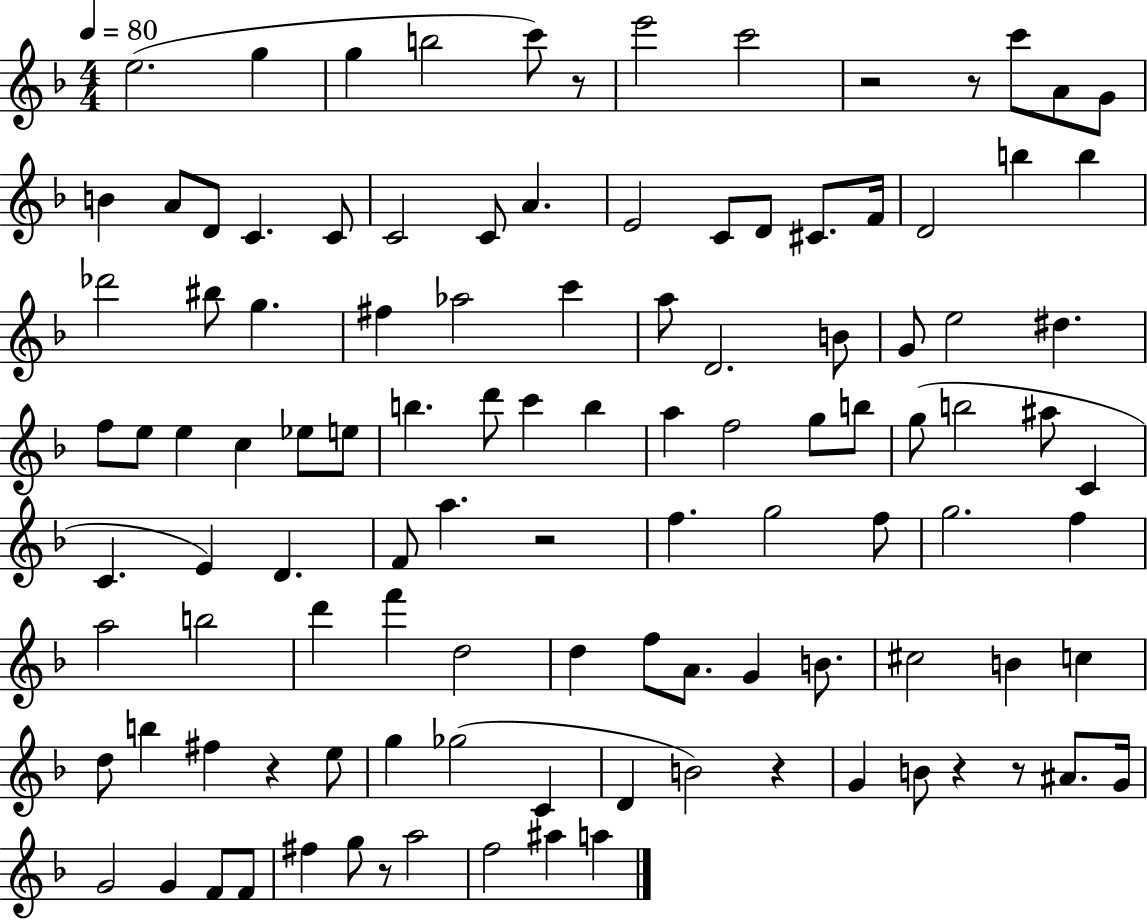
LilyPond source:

{
  \clef treble
  \numericTimeSignature
  \time 4/4
  \key f \major
  \tempo 4 = 80
  e''2.( g''4 | g''4 b''2 c'''8) r8 | e'''2 c'''2 | r2 r8 c'''8 a'8 g'8 | \break b'4 a'8 d'8 c'4. c'8 | c'2 c'8 a'4. | e'2 c'8 d'8 cis'8. f'16 | d'2 b''4 b''4 | \break des'''2 bis''8 g''4. | fis''4 aes''2 c'''4 | a''8 d'2. b'8 | g'8 e''2 dis''4. | \break f''8 e''8 e''4 c''4 ees''8 e''8 | b''4. d'''8 c'''4 b''4 | a''4 f''2 g''8 b''8 | g''8( b''2 ais''8 c'4 | \break c'4. e'4) d'4. | f'8 a''4. r2 | f''4. g''2 f''8 | g''2. f''4 | \break a''2 b''2 | d'''4 f'''4 d''2 | d''4 f''8 a'8. g'4 b'8. | cis''2 b'4 c''4 | \break d''8 b''4 fis''4 r4 e''8 | g''4 ges''2( c'4 | d'4 b'2) r4 | g'4 b'8 r4 r8 ais'8. g'16 | \break g'2 g'4 f'8 f'8 | fis''4 g''8 r8 a''2 | f''2 ais''4 a''4 | \bar "|."
}